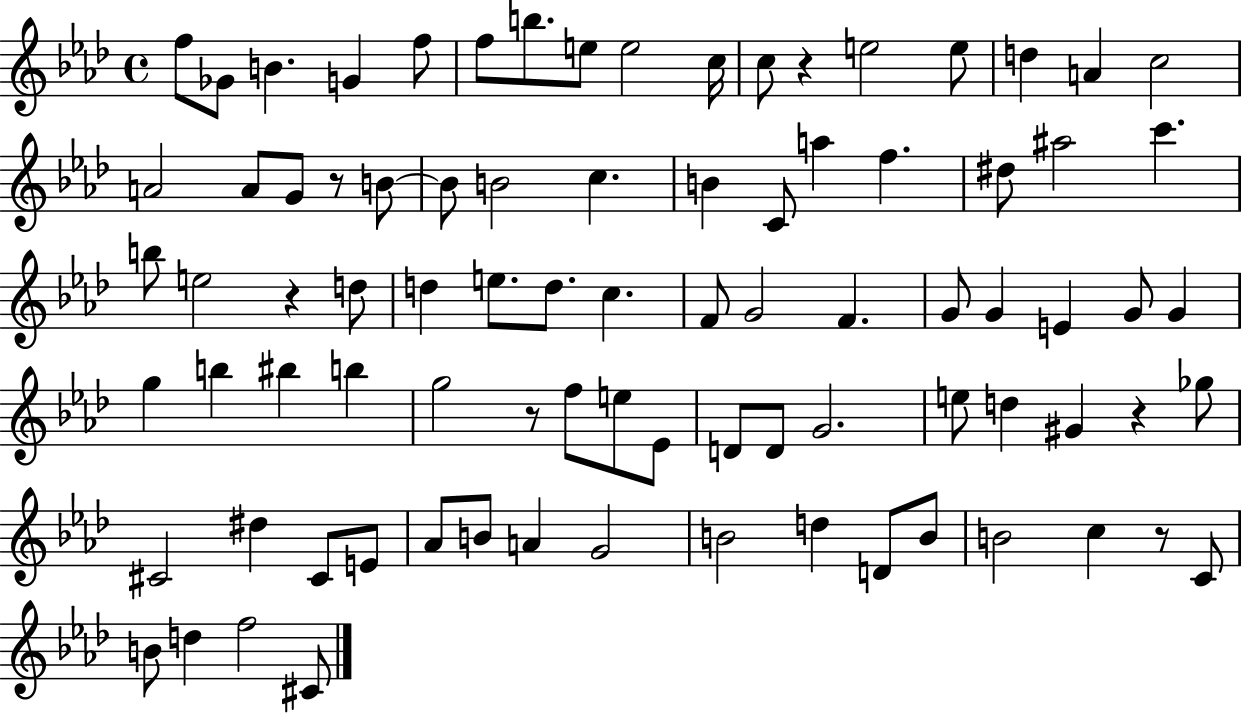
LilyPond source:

{
  \clef treble
  \time 4/4
  \defaultTimeSignature
  \key aes \major
  f''8 ges'8 b'4. g'4 f''8 | f''8 b''8. e''8 e''2 c''16 | c''8 r4 e''2 e''8 | d''4 a'4 c''2 | \break a'2 a'8 g'8 r8 b'8~ | b'8 b'2 c''4. | b'4 c'8 a''4 f''4. | dis''8 ais''2 c'''4. | \break b''8 e''2 r4 d''8 | d''4 e''8. d''8. c''4. | f'8 g'2 f'4. | g'8 g'4 e'4 g'8 g'4 | \break g''4 b''4 bis''4 b''4 | g''2 r8 f''8 e''8 ees'8 | d'8 d'8 g'2. | e''8 d''4 gis'4 r4 ges''8 | \break cis'2 dis''4 cis'8 e'8 | aes'8 b'8 a'4 g'2 | b'2 d''4 d'8 b'8 | b'2 c''4 r8 c'8 | \break b'8 d''4 f''2 cis'8 | \bar "|."
}